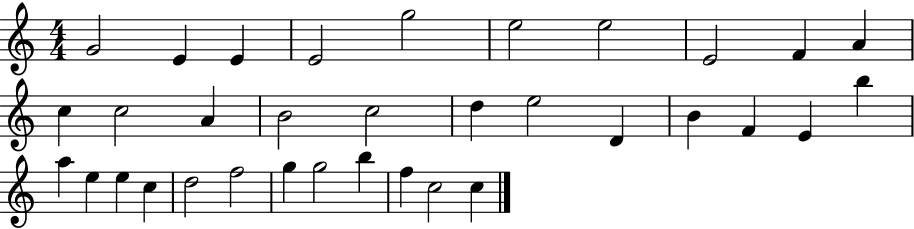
G4/h E4/q E4/q E4/h G5/h E5/h E5/h E4/h F4/q A4/q C5/q C5/h A4/q B4/h C5/h D5/q E5/h D4/q B4/q F4/q E4/q B5/q A5/q E5/q E5/q C5/q D5/h F5/h G5/q G5/h B5/q F5/q C5/h C5/q